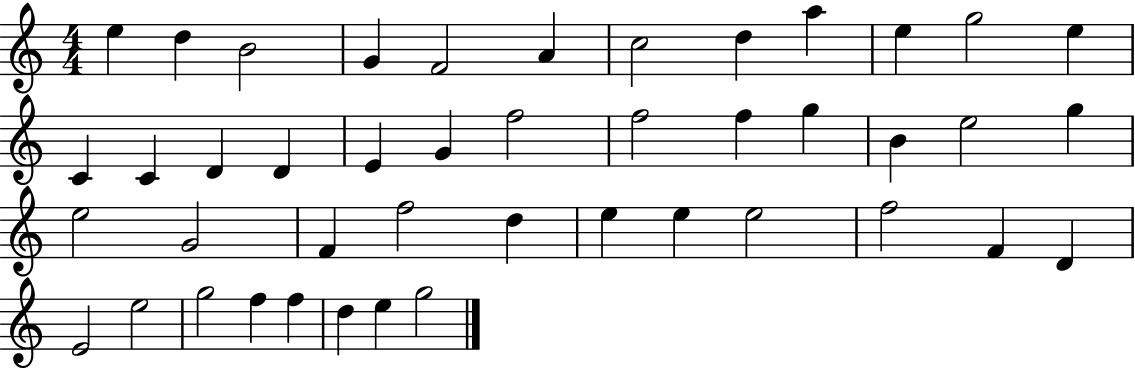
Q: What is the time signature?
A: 4/4